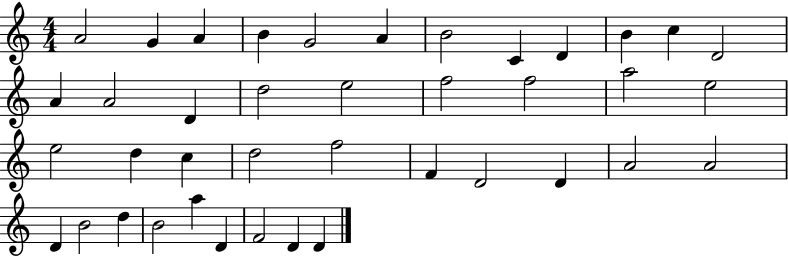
{
  \clef treble
  \numericTimeSignature
  \time 4/4
  \key c \major
  a'2 g'4 a'4 | b'4 g'2 a'4 | b'2 c'4 d'4 | b'4 c''4 d'2 | \break a'4 a'2 d'4 | d''2 e''2 | f''2 f''2 | a''2 e''2 | \break e''2 d''4 c''4 | d''2 f''2 | f'4 d'2 d'4 | a'2 a'2 | \break d'4 b'2 d''4 | b'2 a''4 d'4 | f'2 d'4 d'4 | \bar "|."
}